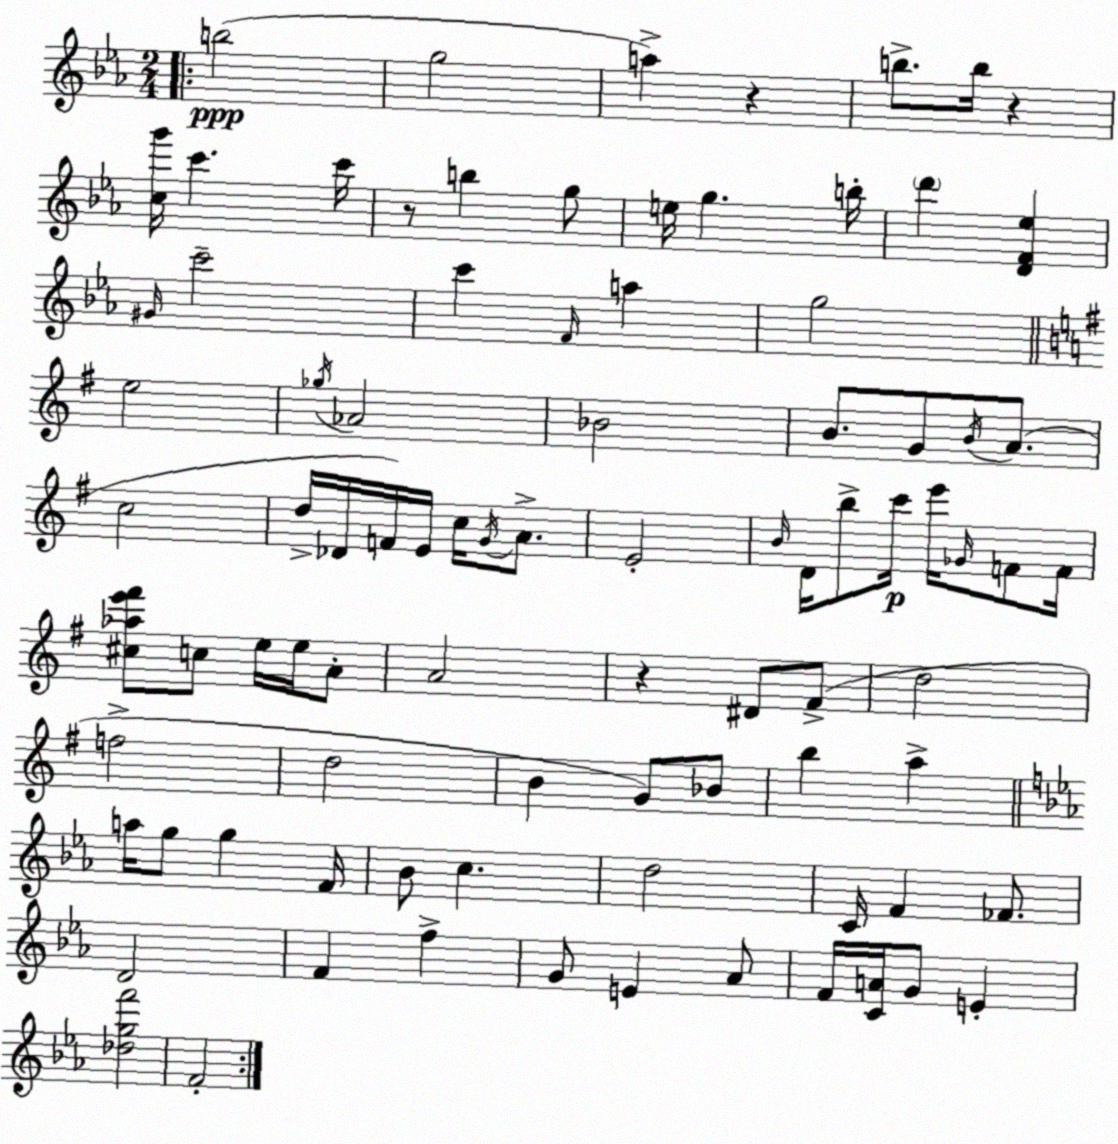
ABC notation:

X:1
T:
M:2/4
L:1/8
K:Eb
|: (!ppp!=b4 | g4 | !accent!=a2) z2 | !accent!=b3/2 =b/2 z2 |
[cg']/2 c'3 c'/2 | z =b2 g | =e/2 g3 .=b/2 | d'2 [DFe]2 |
{^G/2} !tenuto!c'4 | c'2 {F/2} =a2 | g4 ||
K:G
e4 | {/_g/2} _A4 | _B4 | B3/2 G {/B/2} (A3/2 |
c4 | !accent!d/2 _D/2 =F/2) E/2 c/2 {/G/2} !accent!A3/2 | .E4 | {B/2} D/2 !accent!b !p!c'/2 e'/2 {_G/2} =F =F/2 |
[^c_ae'f'] =c e/2 e/2 .=A | A4 | z2 ^D (!accent!F | d4 |
!accent!=f4 | d4 | B2 G) _B | b2 !accent!a2 ||
K:Eb
=a/2 g g2 F/2 | B c3 | d4 | C/2 F2 _F3/2 |
D4 | F2 !accent!f2 | G =E2 A | F/2 [C=A]/2 G .=E2 |
[_dgf']4 | .F4 :|